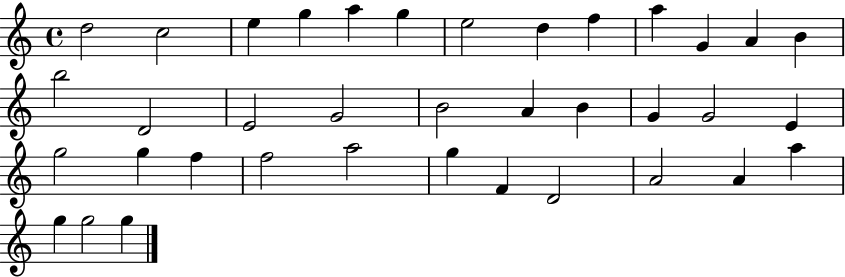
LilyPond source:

{
  \clef treble
  \time 4/4
  \defaultTimeSignature
  \key c \major
  d''2 c''2 | e''4 g''4 a''4 g''4 | e''2 d''4 f''4 | a''4 g'4 a'4 b'4 | \break b''2 d'2 | e'2 g'2 | b'2 a'4 b'4 | g'4 g'2 e'4 | \break g''2 g''4 f''4 | f''2 a''2 | g''4 f'4 d'2 | a'2 a'4 a''4 | \break g''4 g''2 g''4 | \bar "|."
}